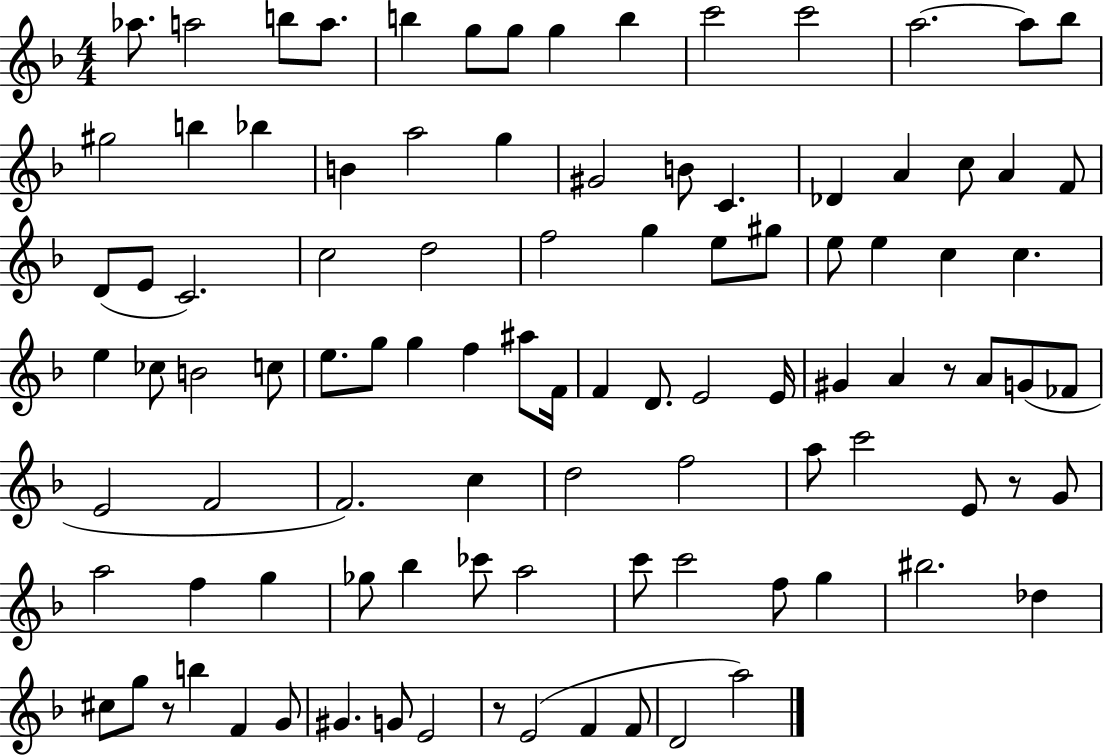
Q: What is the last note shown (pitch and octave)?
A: A5